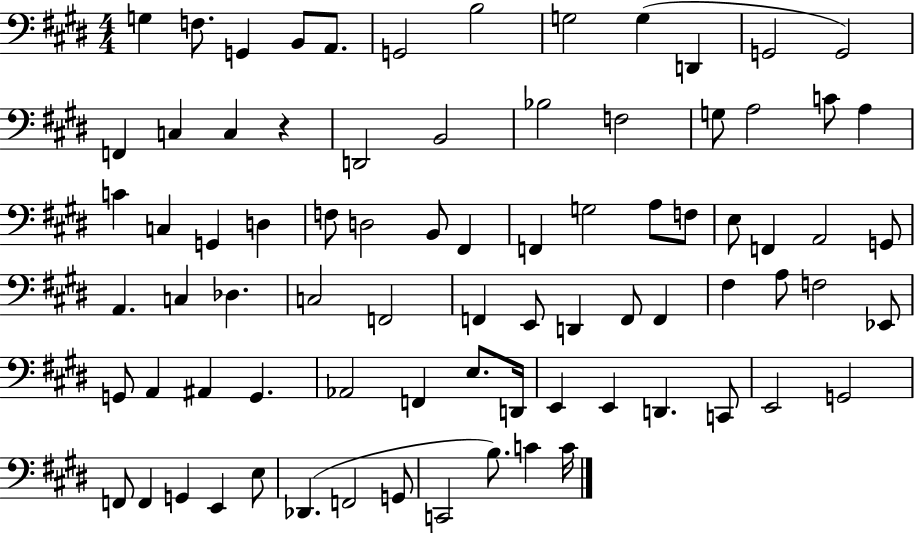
{
  \clef bass
  \numericTimeSignature
  \time 4/4
  \key e \major
  g4 f8. g,4 b,8 a,8. | g,2 b2 | g2 g4( d,4 | g,2 g,2) | \break f,4 c4 c4 r4 | d,2 b,2 | bes2 f2 | g8 a2 c'8 a4 | \break c'4 c4 g,4 d4 | f8 d2 b,8 fis,4 | f,4 g2 a8 f8 | e8 f,4 a,2 g,8 | \break a,4. c4 des4. | c2 f,2 | f,4 e,8 d,4 f,8 f,4 | fis4 a8 f2 ees,8 | \break g,8 a,4 ais,4 g,4. | aes,2 f,4 e8. d,16 | e,4 e,4 d,4. c,8 | e,2 g,2 | \break f,8 f,4 g,4 e,4 e8 | des,4.( f,2 g,8 | c,2 b8.) c'4 c'16 | \bar "|."
}